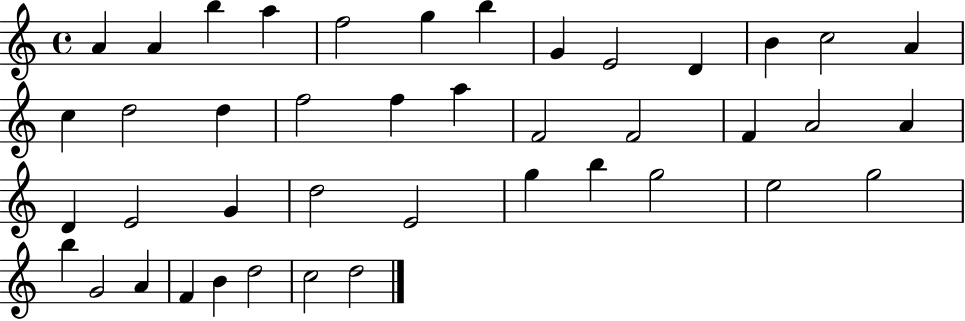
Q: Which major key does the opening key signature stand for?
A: C major